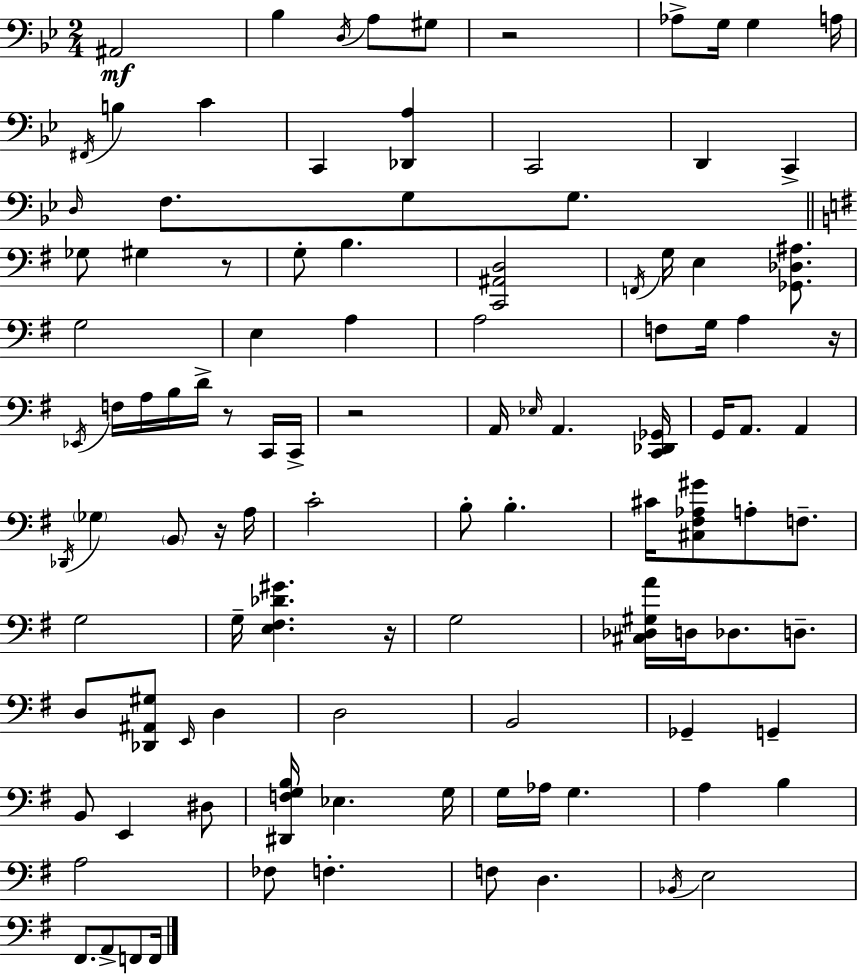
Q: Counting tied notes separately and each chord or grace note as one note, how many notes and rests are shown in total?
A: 107